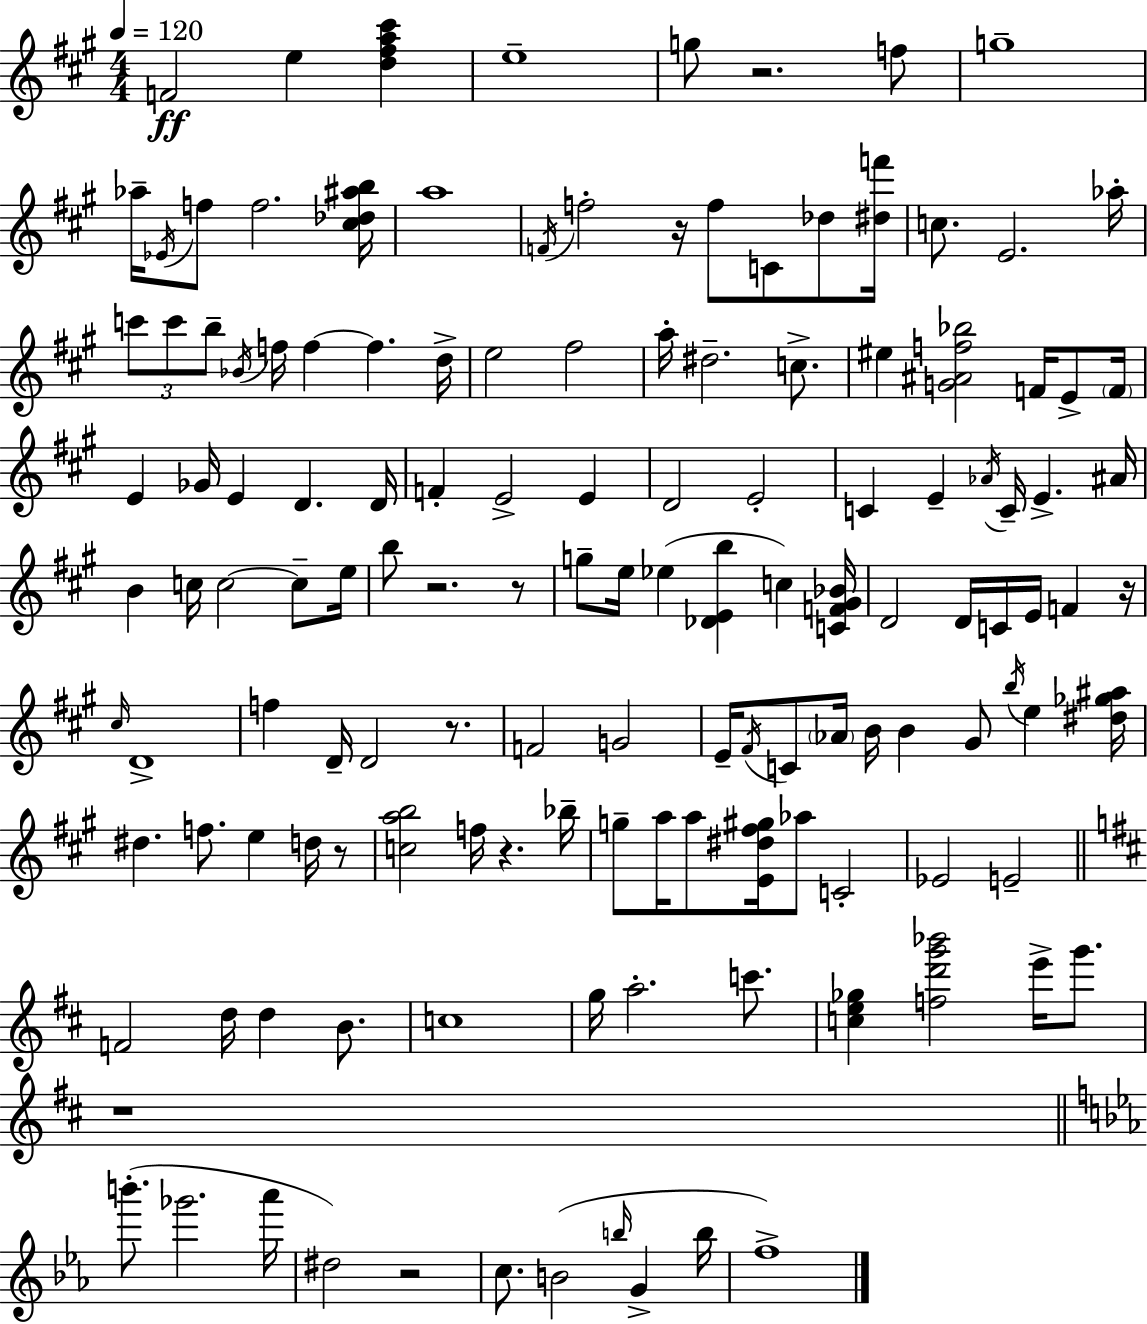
X:1
T:
M:4/4
L:1/8
Q:1/4=120
K:A
!ff!=F4 e2 [d^fac']2 | !tenuto!e8 | =g z6 =f | !tenuto!=g8 |
!tenuto!_a/2 {/_E/2} =f =f6 [c_d^ab]/2 | a8 | {/=F/2} .=f4 z/2 =f =C _d [^d=f']/2 | =c3/2 E6 ._a/2 |
(3=c' =c' !tenuto!b {/_B/2} =f/2 =f2- =f3 !accent!d/2 | e4 f4 | .a/2 !tenuto!^d6 !accent!=c3/2 | ^e2 [=G^A=f_b]4 =F/2 !accent!=E =F/2 |
E2 _G/2 E2 D3 D/2 | .=F2 !accent!E4 E2 | D4 .E4 | =C2 !tenuto!E2 {/_A/2} !tenuto!=C/2 !accent!E3 ^A/2 |
B2 =c/2 =c4- !tenuto!=c e/2 | b z6 z | !tenuto!=g e/2 (_e2 [_D=Eb]2 =c2) [=C=F^G_B]/2 | D4 D/2 =C/2 E/2 =F2 z/2 |
{c/2} !accent!D8 | =f2 !tenuto!D/2 D4 z3/2 | =F4 =G4 | !tenuto!E/2 {/F/2} =C _A/2 B/2 B2 G {/b/2} e2 [^d_g^a]/2 |
^d3 =f3/2 e2 =d/2 z | [=cab]4 =f/2 z3 !tenuto!_b/2 | !tenuto!=g a/2 a [E^df^g]/2 _a .=C4 | _E4 !tenuto!=E4 ||
K:D
=F4 d/2 d2 B3/2 | =c8 | g/2 .a6 =c'3/2 | [=ce_g]2 [=fd'=g'_b']4 !accent!e'/2 =g'3/2 |
z8 ||
K:Eb
(.=b'3/2 _g'6 a'/2 | ^d4) z4 | c3/2 (=B4 {=b/2} !accent!G2 =b/2 | !accent!f8) |]